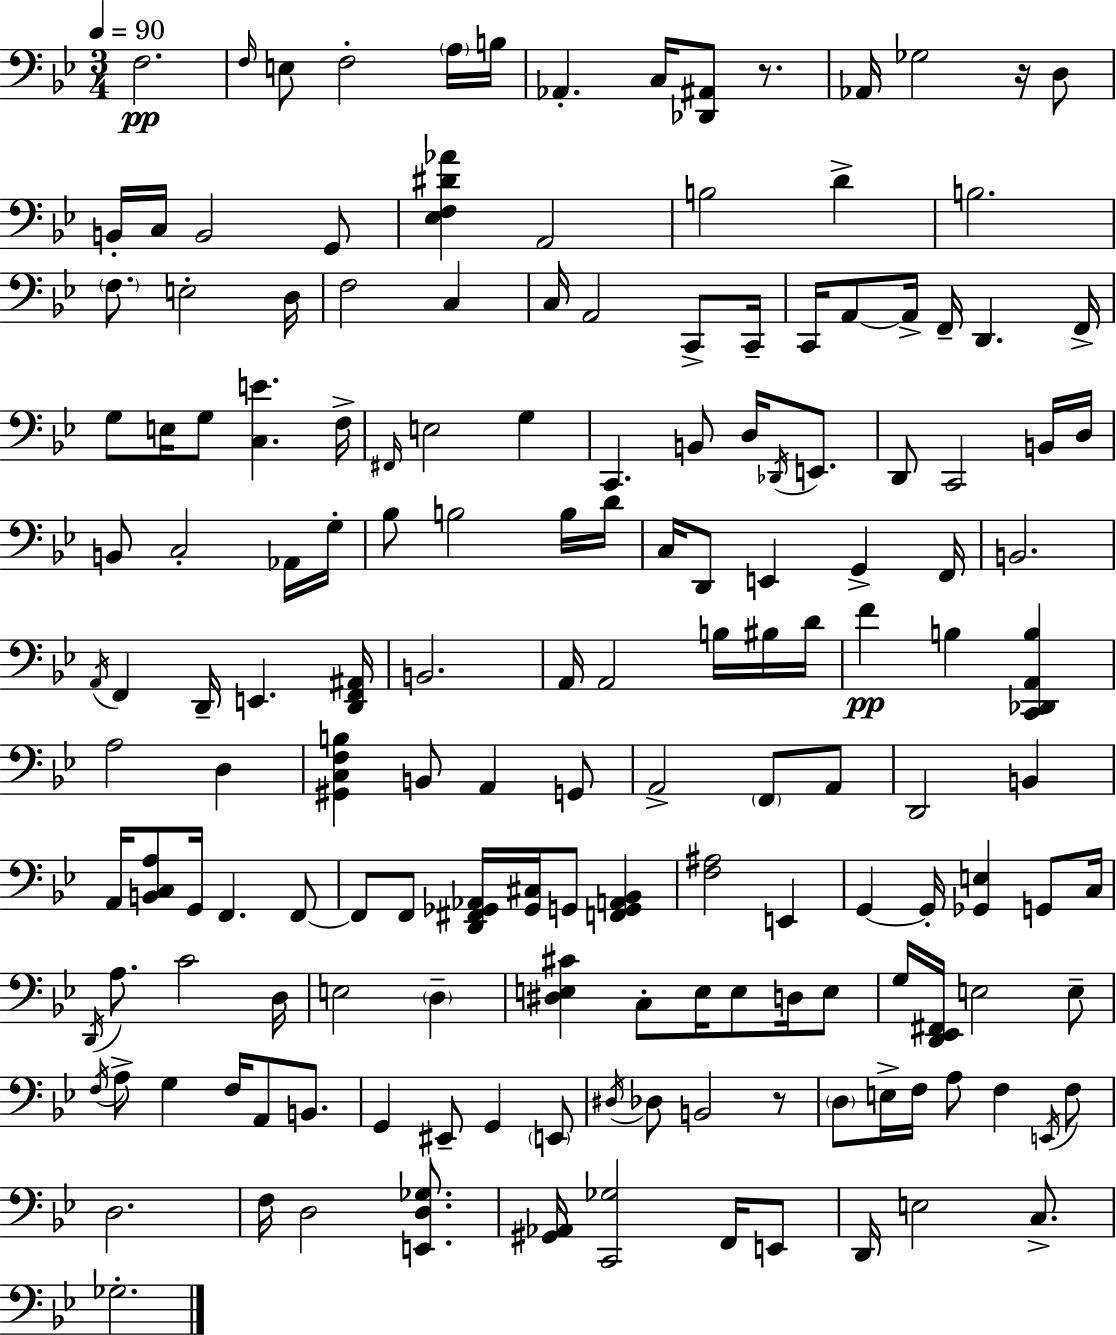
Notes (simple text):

F3/h. {F3/s} E3/e F3/h A3/s B3/s Ab2/q. C3/s [Db2,A#2]/e R/e. Ab2/s Gb3/h R/s D3/e B2/s C3/s B2/h G2/e [Eb3,F3,D#4,Ab4]/q A2/h B3/h D4/q B3/h. F3/e. E3/h D3/s F3/h C3/q C3/s A2/h C2/e C2/s C2/s A2/e A2/s F2/s D2/q. F2/s G3/e E3/s G3/e [C3,E4]/q. F3/s {F#2/s} E3/h G3/q C2/q. B2/e D3/s {Db2/s} E2/e. D2/e C2/h B2/s D3/s B2/e C3/h Ab2/s G3/s Bb3/e B3/h B3/s D4/s C3/s D2/e E2/q G2/q F2/s B2/h. {A2/s} F2/q D2/s E2/q. [D2,F2,A#2]/s B2/h. A2/s A2/h B3/s B#3/s D4/s F4/q B3/q [C2,Db2,A2,B3]/q A3/h D3/q [G#2,C3,F3,B3]/q B2/e A2/q G2/e A2/h F2/e A2/e D2/h B2/q A2/s [B2,C3,A3]/e G2/s F2/q. F2/e F2/e F2/e [D2,F#2,Gb2,Ab2]/s [Gb2,C#3]/s G2/e [F2,G2,A2,Bb2]/q [F3,A#3]/h E2/q G2/q G2/s [Gb2,E3]/q G2/e C3/s {D2/s} A3/e. C4/h D3/s E3/h D3/q [D#3,E3,C#4]/q C3/e E3/s E3/e D3/s E3/e G3/s [D2,Eb2,F#2]/s E3/h E3/e {F3/s} A3/e G3/q F3/s A2/e B2/e. G2/q E#2/e G2/q E2/e {D#3/s} Db3/e B2/h R/e D3/e E3/s F3/s A3/e F3/q {E2/s} F3/e D3/h. F3/s D3/h [E2,D3,Gb3]/e. [G#2,Ab2]/s [C2,Gb3]/h F2/s E2/e D2/s E3/h C3/e. Gb3/h.